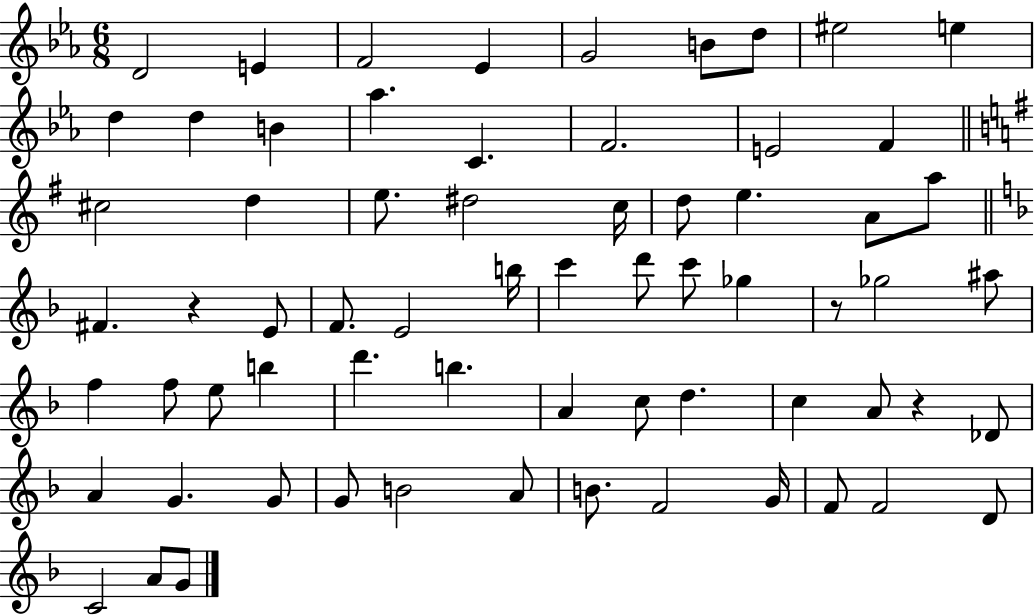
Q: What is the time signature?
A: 6/8